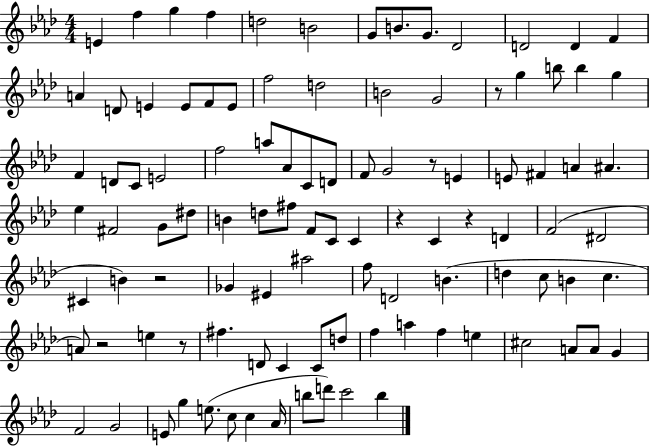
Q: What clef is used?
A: treble